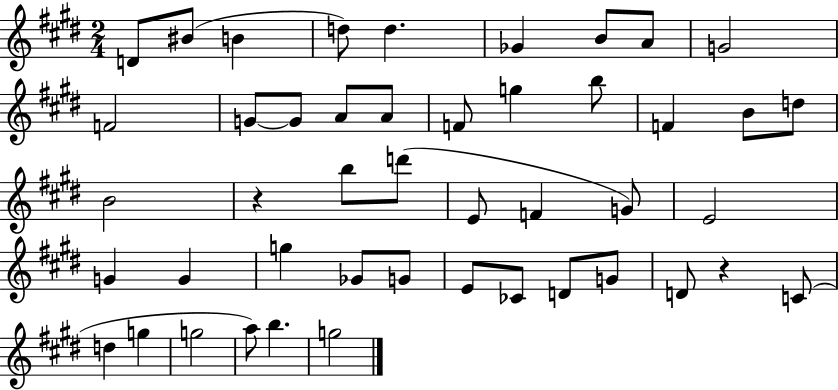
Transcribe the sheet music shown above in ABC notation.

X:1
T:
M:2/4
L:1/8
K:E
=D (^B =B2 | =d) =d3 | _G2 B A | =G4 |
=F4 | =G- =G A A | =F =g2 b | =F2 B =d |
B4 | z2 b (=d' | E =F2 =G) | E4 |
=G2 =G2 | =g2 _G =G | E _C =D =G | =D z2 (=C |
=d2 =g2 | =g4 | a) b3 | =g4 |]